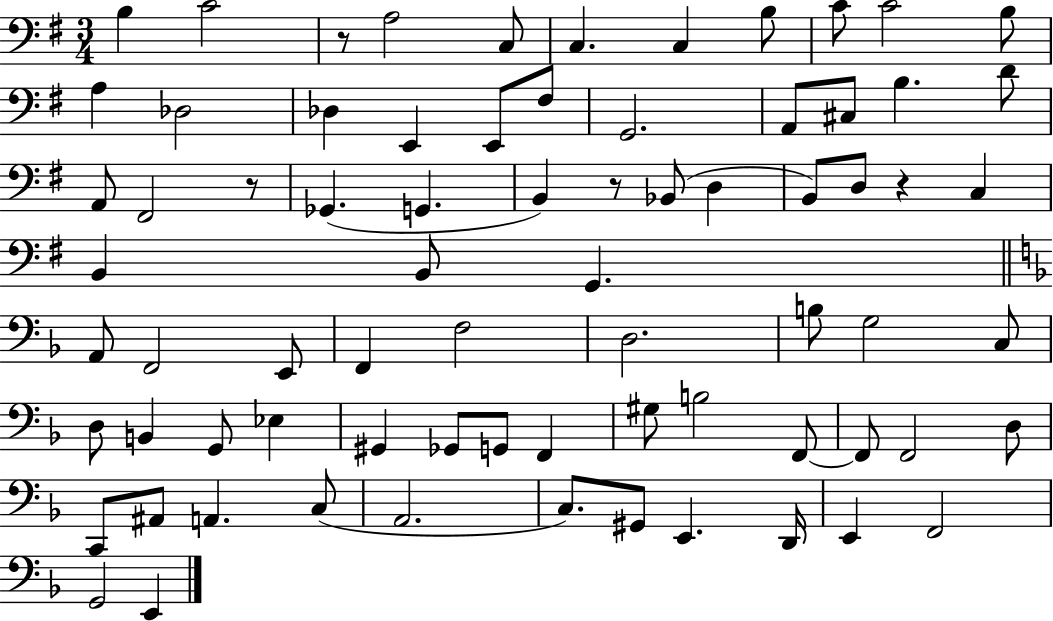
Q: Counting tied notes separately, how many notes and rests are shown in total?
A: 74